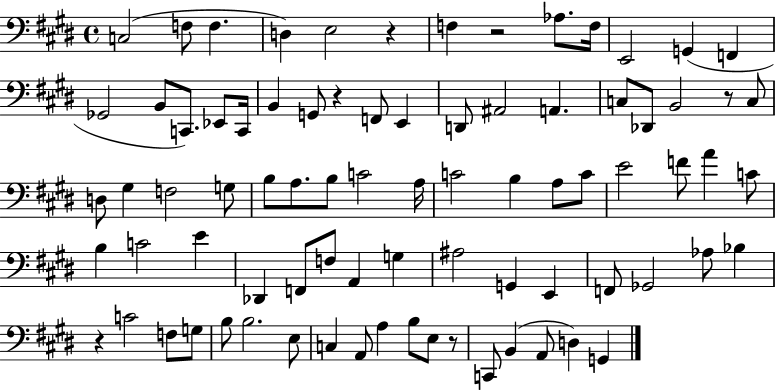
C3/h F3/e F3/q. D3/q E3/h R/q F3/q R/h Ab3/e. F3/s E2/h G2/q F2/q Gb2/h B2/e C2/e. Eb2/e C2/s B2/q G2/e R/q F2/e E2/q D2/e A#2/h A2/q. C3/e Db2/e B2/h R/e C3/e D3/e G#3/q F3/h G3/e B3/e A3/e. B3/e C4/h A3/s C4/h B3/q A3/e C4/e E4/h F4/e A4/q C4/e B3/q C4/h E4/q Db2/q F2/e F3/e A2/q G3/q A#3/h G2/q E2/q F2/e Gb2/h Ab3/e Bb3/q R/q C4/h F3/e G3/e B3/e B3/h. E3/e C3/q A2/e A3/q B3/e E3/e R/e C2/e B2/q A2/e D3/q G2/q